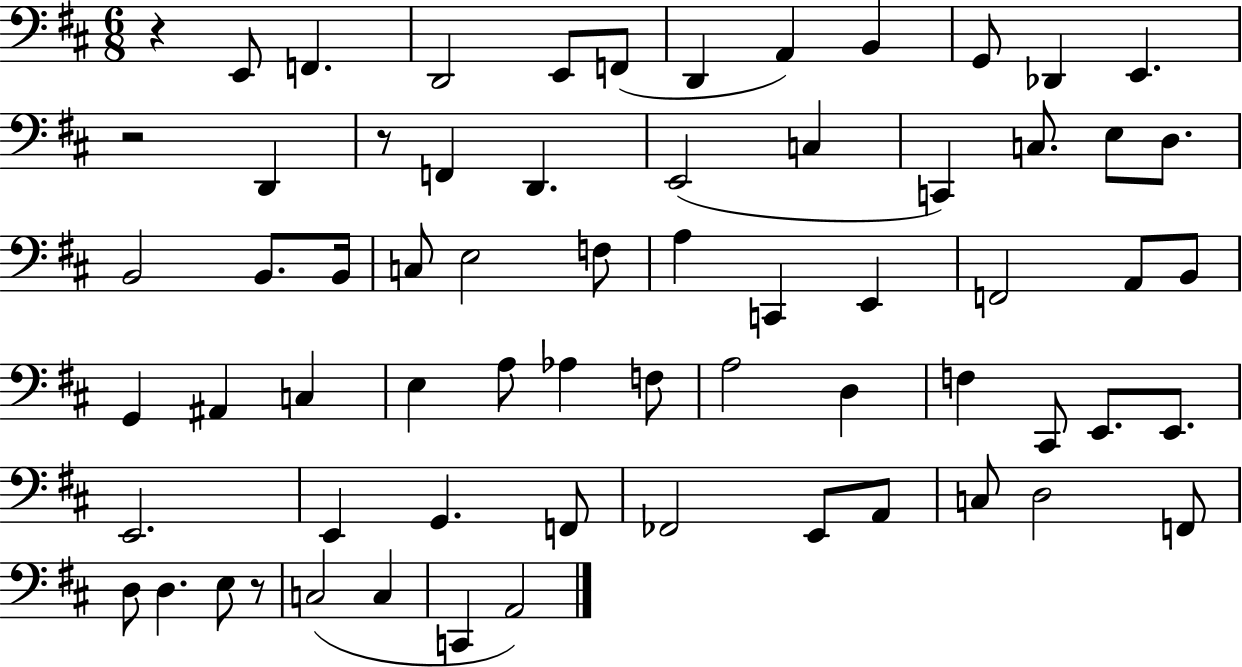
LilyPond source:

{
  \clef bass
  \numericTimeSignature
  \time 6/8
  \key d \major
  r4 e,8 f,4. | d,2 e,8 f,8( | d,4 a,4) b,4 | g,8 des,4 e,4. | \break r2 d,4 | r8 f,4 d,4. | e,2( c4 | c,4) c8. e8 d8. | \break b,2 b,8. b,16 | c8 e2 f8 | a4 c,4 e,4 | f,2 a,8 b,8 | \break g,4 ais,4 c4 | e4 a8 aes4 f8 | a2 d4 | f4 cis,8 e,8. e,8. | \break e,2. | e,4 g,4. f,8 | fes,2 e,8 a,8 | c8 d2 f,8 | \break d8 d4. e8 r8 | c2( c4 | c,4 a,2) | \bar "|."
}